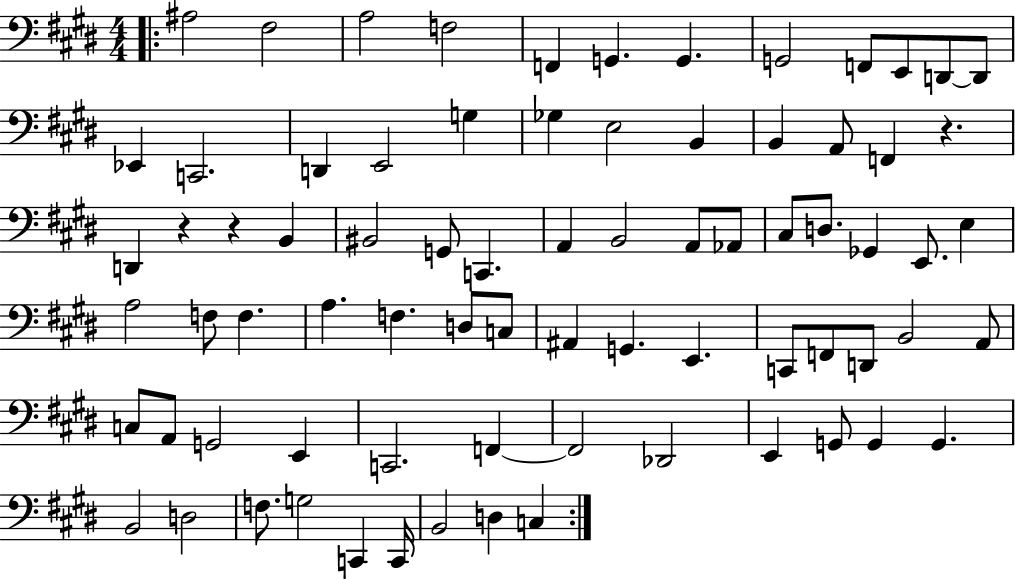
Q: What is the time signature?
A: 4/4